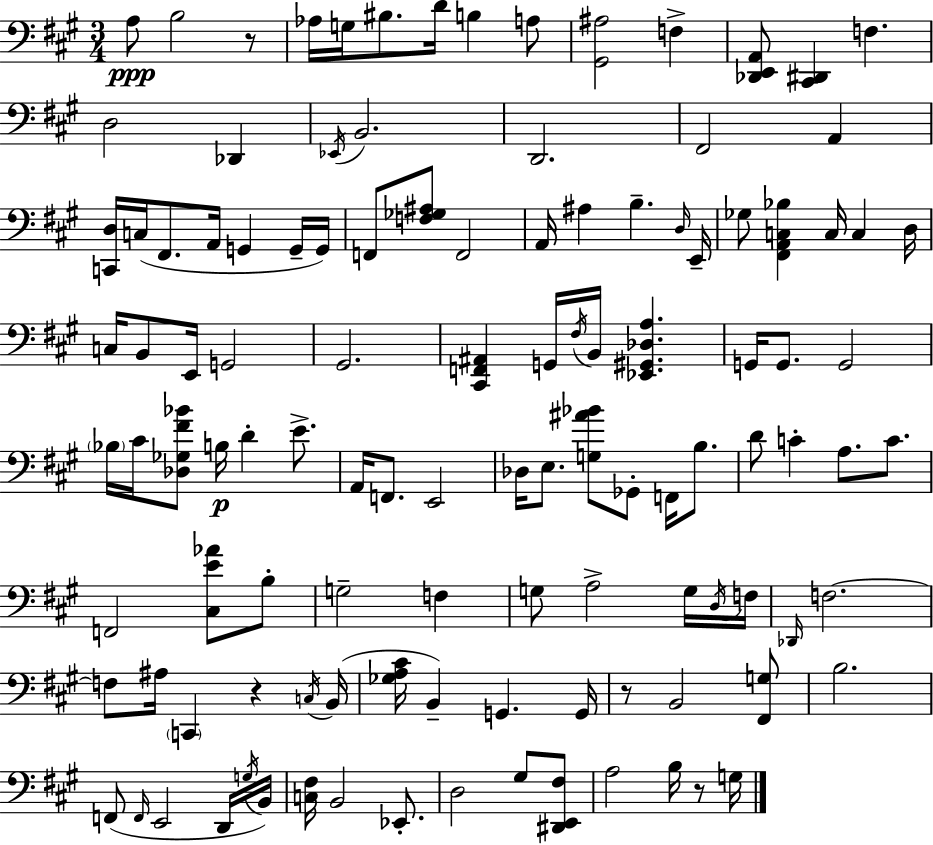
{
  \clef bass
  \numericTimeSignature
  \time 3/4
  \key a \major
  a8\ppp b2 r8 | aes16 g16 bis8. d'16 b4 a8 | <gis, ais>2 f4-> | <des, e, a,>8 <cis, dis,>4 f4. | \break d2 des,4 | \acciaccatura { ees,16 } b,2. | d,2. | fis,2 a,4 | \break <c, d>16 c16( fis,8. a,16 g,4 g,16-- g,16) | f,8 <f ges ais>8 f,2 | a,16 ais4 b4.-- \grace { d16 } e,16-- | ges8 <fis, a, c bes>4 c16 c4 d16 | \break c16 b,8 e,16 g,2 | gis,2. | <cis, f, ais,>4 g,16 \acciaccatura { fis16 } b,16 <ees, gis, des a>4. | g,16 g,8. g,2 | \break \parenthesize bes16 cis'16 <des ges fis' bes'>8 b16\p d'4-. e'8.-> | a,16 f,8. e,2 | des16 e8. <g ais' bes'>8 ges,8-. f,16 b8. | d'8 c'4-. a8. c'8. | \break f,2 <cis e' aes'>8 b8-. | g2-- f4 | g8 a2-> g16 \acciaccatura { d16 } f16 | \grace { des,16 } f2.~ | \break f8 ais16 \parenthesize c,4 r4 \acciaccatura { c16 } b,16( | <ges a cis'>16 b,4--) g,4. g,16 | r8 b,2 <fis, g>8 | b2. | \break f,8( \grace { f,16 } e,2 d,16 \acciaccatura { g16 } b,16) | <c fis>16 b,2 ees,8.-. | d2 gis8 <dis, e, fis>8 | a2 b16 r8 g16 | \break \bar "|."
}